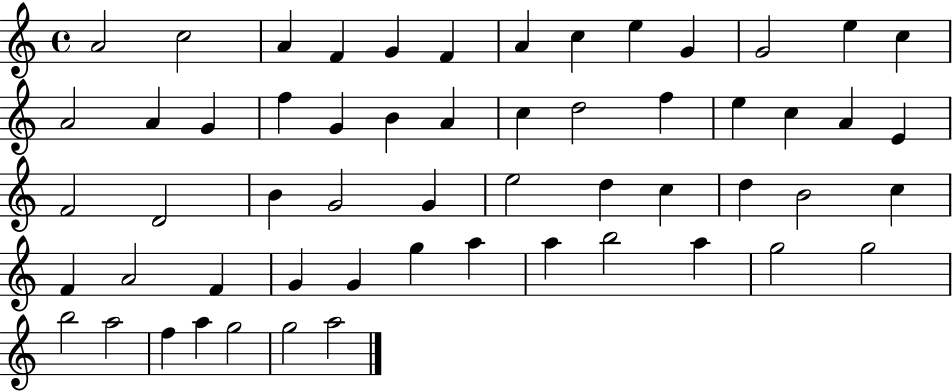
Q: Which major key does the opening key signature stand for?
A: C major